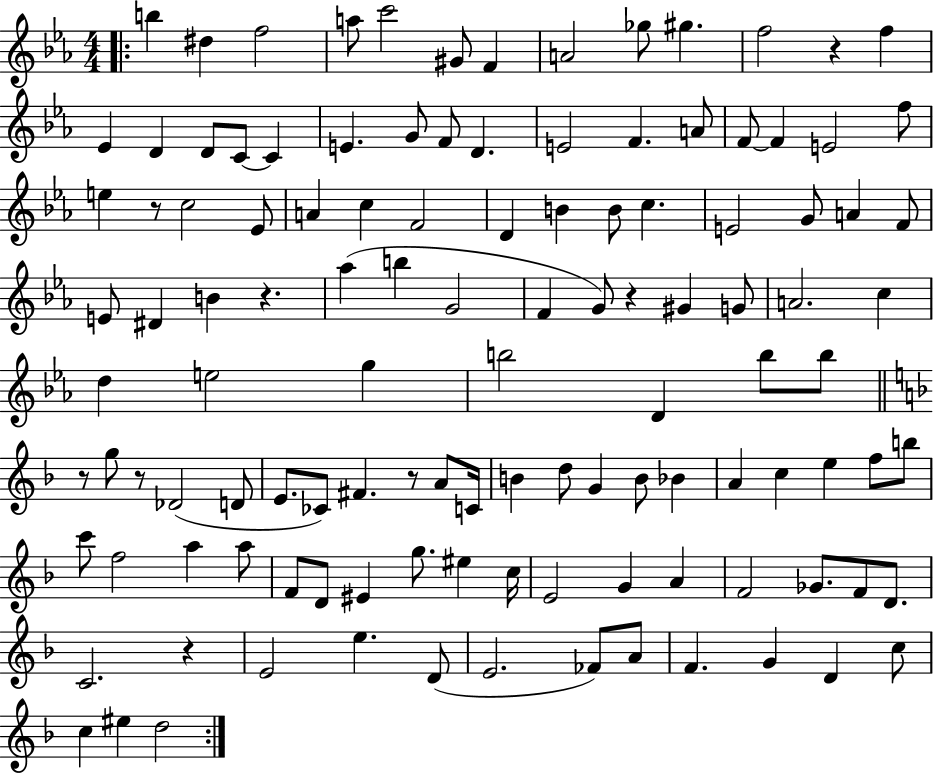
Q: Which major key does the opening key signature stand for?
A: Eb major